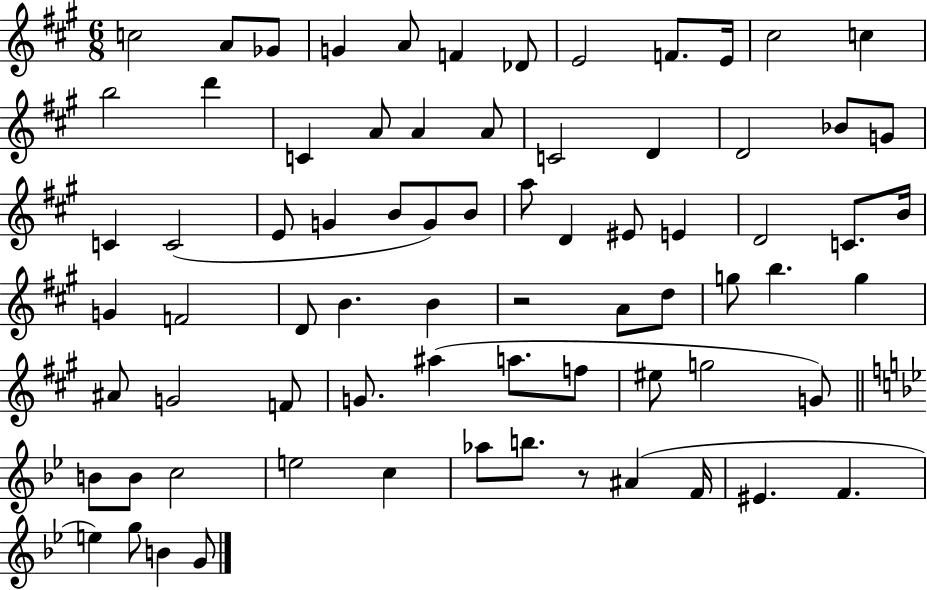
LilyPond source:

{
  \clef treble
  \numericTimeSignature
  \time 6/8
  \key a \major
  c''2 a'8 ges'8 | g'4 a'8 f'4 des'8 | e'2 f'8. e'16 | cis''2 c''4 | \break b''2 d'''4 | c'4 a'8 a'4 a'8 | c'2 d'4 | d'2 bes'8 g'8 | \break c'4 c'2( | e'8 g'4 b'8 g'8) b'8 | a''8 d'4 eis'8 e'4 | d'2 c'8. b'16 | \break g'4 f'2 | d'8 b'4. b'4 | r2 a'8 d''8 | g''8 b''4. g''4 | \break ais'8 g'2 f'8 | g'8. ais''4( a''8. f''8 | eis''8 g''2 g'8) | \bar "||" \break \key bes \major b'8 b'8 c''2 | e''2 c''4 | aes''8 b''8. r8 ais'4( f'16 | eis'4. f'4. | \break e''4) g''8 b'4 g'8 | \bar "|."
}